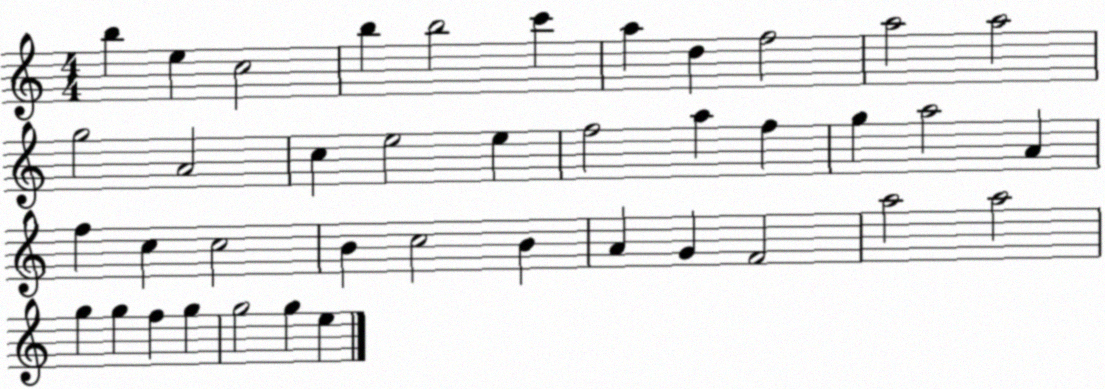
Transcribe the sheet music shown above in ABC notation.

X:1
T:
M:4/4
L:1/8
K:C
b2 e2 c4 | b2 b4 c'2 | a2 d2 f4 | a4 a4 |
g4 A4 | c2 e4 e2 | f4 a2 f2 | g2 a4 A2 |
f2 c2 c4 | B2 c4 B2 | A2 G2 F4 | a4 a4 |
g2 g2 f2 g2 | g4 g2 e2 |]